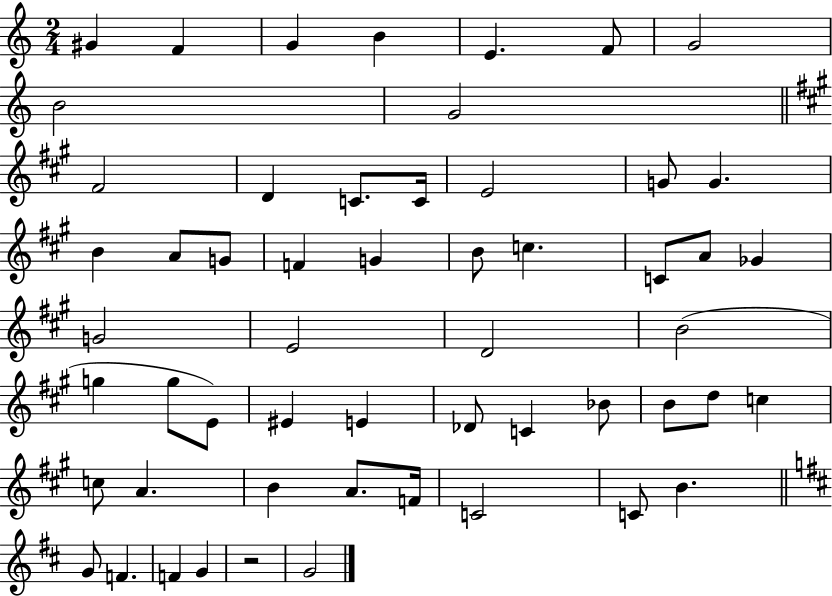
G#4/q F4/q G4/q B4/q E4/q. F4/e G4/h B4/h G4/h F#4/h D4/q C4/e. C4/s E4/h G4/e G4/q. B4/q A4/e G4/e F4/q G4/q B4/e C5/q. C4/e A4/e Gb4/q G4/h E4/h D4/h B4/h G5/q G5/e E4/e E#4/q E4/q Db4/e C4/q Bb4/e B4/e D5/e C5/q C5/e A4/q. B4/q A4/e. F4/s C4/h C4/e B4/q. G4/e F4/q. F4/q G4/q R/h G4/h